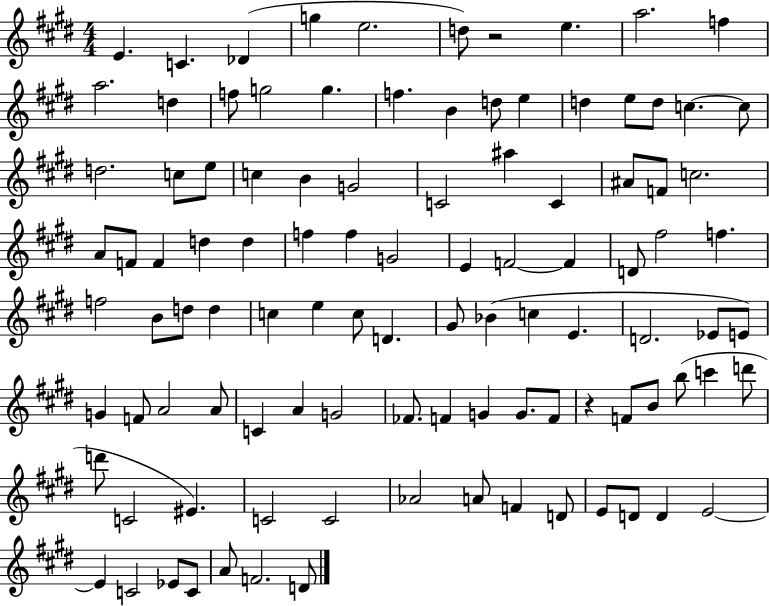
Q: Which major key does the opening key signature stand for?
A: E major